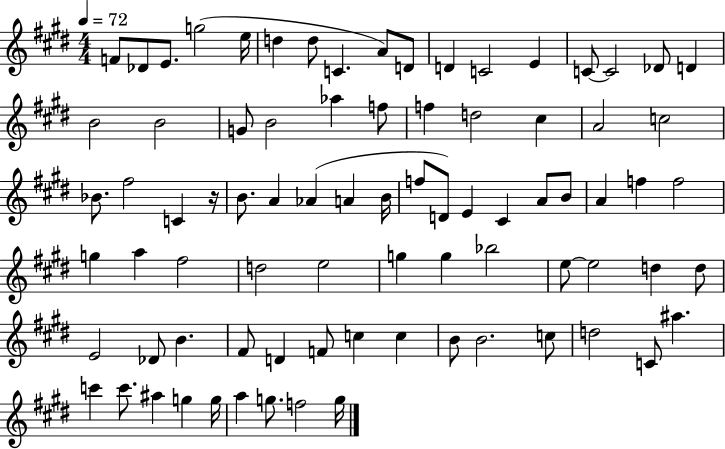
F4/e Db4/e E4/e. G5/h E5/s D5/q D5/e C4/q. A4/e D4/e D4/q C4/h E4/q C4/e C4/h Db4/e D4/q B4/h B4/h G4/e B4/h Ab5/q F5/e F5/q D5/h C#5/q A4/h C5/h Bb4/e. F#5/h C4/q R/s B4/e. A4/q Ab4/q A4/q B4/s F5/e D4/e E4/q C#4/q A4/e B4/e A4/q F5/q F5/h G5/q A5/q F#5/h D5/h E5/h G5/q G5/q Bb5/h E5/e E5/h D5/q D5/e E4/h Db4/e B4/q. F#4/e D4/q F4/e C5/q C5/q B4/e B4/h. C5/e D5/h C4/e A#5/q. C6/q C6/e. A#5/q G5/q G5/s A5/q G5/e. F5/h G5/s